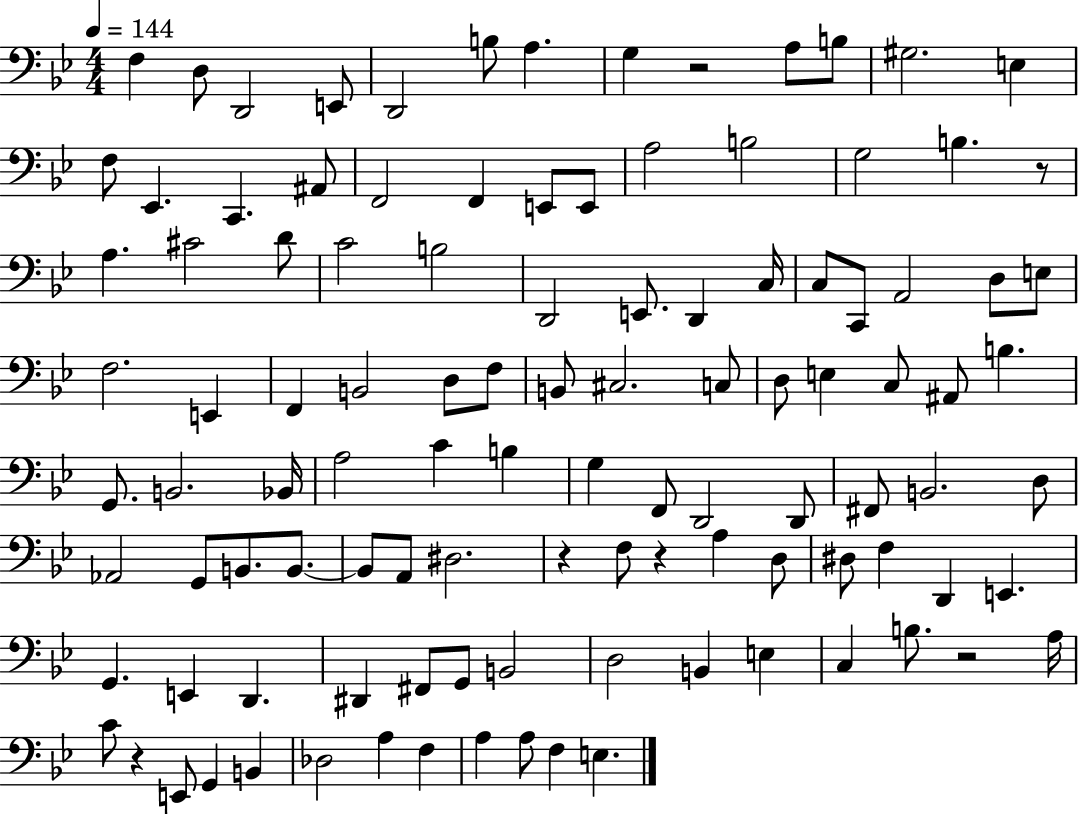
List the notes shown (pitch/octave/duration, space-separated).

F3/q D3/e D2/h E2/e D2/h B3/e A3/q. G3/q R/h A3/e B3/e G#3/h. E3/q F3/e Eb2/q. C2/q. A#2/e F2/h F2/q E2/e E2/e A3/h B3/h G3/h B3/q. R/e A3/q. C#4/h D4/e C4/h B3/h D2/h E2/e. D2/q C3/s C3/e C2/e A2/h D3/e E3/e F3/h. E2/q F2/q B2/h D3/e F3/e B2/e C#3/h. C3/e D3/e E3/q C3/e A#2/e B3/q. G2/e. B2/h. Bb2/s A3/h C4/q B3/q G3/q F2/e D2/h D2/e F#2/e B2/h. D3/e Ab2/h G2/e B2/e. B2/e. B2/e A2/e D#3/h. R/q F3/e R/q A3/q D3/e D#3/e F3/q D2/q E2/q. G2/q. E2/q D2/q. D#2/q F#2/e G2/e B2/h D3/h B2/q E3/q C3/q B3/e. R/h A3/s C4/e R/q E2/e G2/q B2/q Db3/h A3/q F3/q A3/q A3/e F3/q E3/q.